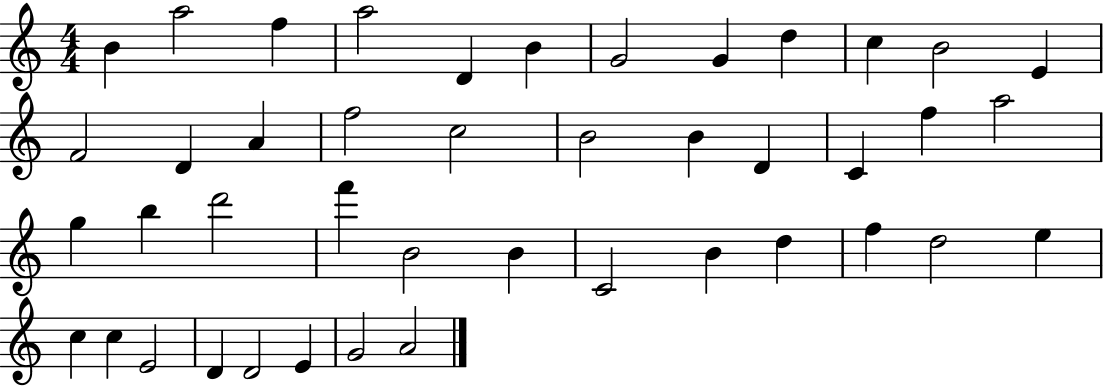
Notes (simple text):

B4/q A5/h F5/q A5/h D4/q B4/q G4/h G4/q D5/q C5/q B4/h E4/q F4/h D4/q A4/q F5/h C5/h B4/h B4/q D4/q C4/q F5/q A5/h G5/q B5/q D6/h F6/q B4/h B4/q C4/h B4/q D5/q F5/q D5/h E5/q C5/q C5/q E4/h D4/q D4/h E4/q G4/h A4/h